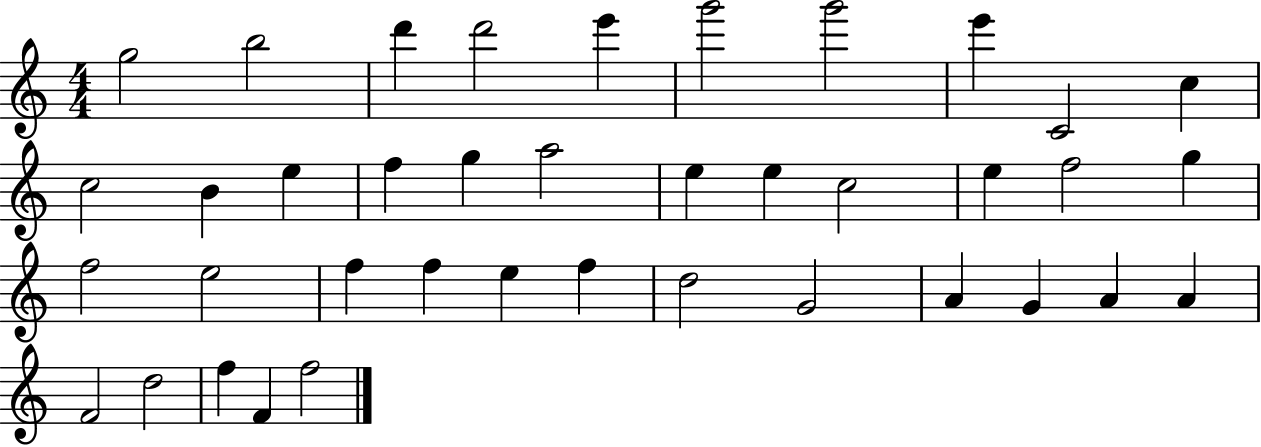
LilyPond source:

{
  \clef treble
  \numericTimeSignature
  \time 4/4
  \key c \major
  g''2 b''2 | d'''4 d'''2 e'''4 | g'''2 g'''2 | e'''4 c'2 c''4 | \break c''2 b'4 e''4 | f''4 g''4 a''2 | e''4 e''4 c''2 | e''4 f''2 g''4 | \break f''2 e''2 | f''4 f''4 e''4 f''4 | d''2 g'2 | a'4 g'4 a'4 a'4 | \break f'2 d''2 | f''4 f'4 f''2 | \bar "|."
}